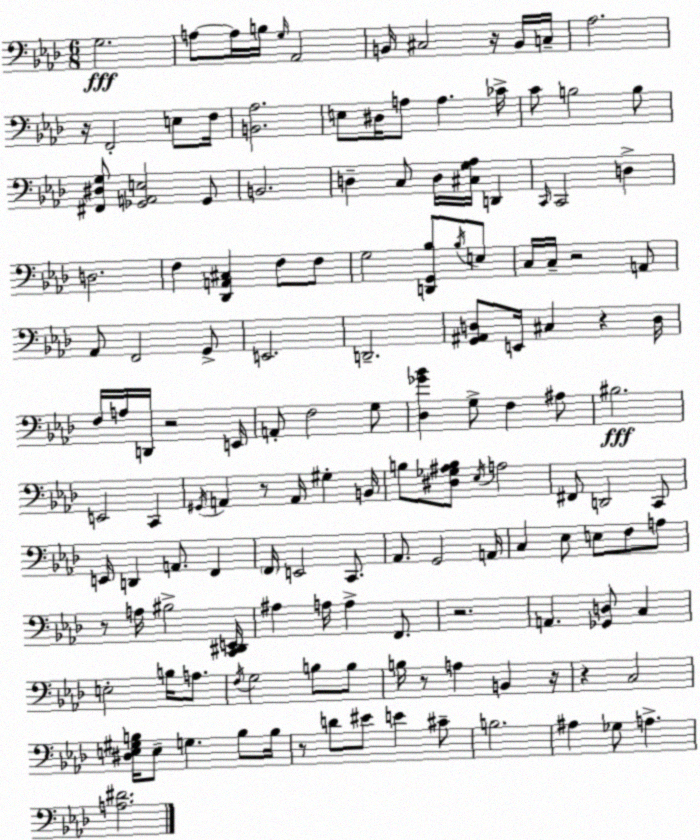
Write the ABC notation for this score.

X:1
T:
M:6/8
L:1/8
K:Ab clef=bass
!fff!G,6 | =A,- =A,/2 =B,/2 {G,/2} _A,,4 | =B,,/2 ^C,4 z/2 =B,,/2 !tenuto!=C,/2 | A,6 |
z/2 .F,,4 =E, F,/2 | [=B,,A,]6 | =E, ^D,/2 =A, =A,3 !accent!_C/2 | C =B,4 =B, |
[^F,,^D,G,] [_G,,=A,,=E,]4 _G,, | =B,,6 | !tenuto!=D,2 C, =D,/2 [^C,G,A,]/2 =D,,2 | {C,,/2} C,,4 !accent!=D,2 |
=D,6 | F,2 [D,,=A,,^C,]2 F, F, | G,4 [=D,,G,,B,] {/B,/2} =E, | C,/2 !tenuto!C,/2 z4 =A,, |
A,, F,,4 !accent!G,, | =E,,6 | !tenuto!=D,,6 | [G,,^A,,=D,] =E,,/2 ^C,2 z2 =D,/2 |
F,/2 =A,/2 =D,,/2 z4 =E,,/2 | .=A,, F,4 G, | [D,_GB]2 !accent!=G, F,2 ^A, | !fff!^B,6 |
=E,,4 C,,2 | {/^G,,/2} =A,,2 z =A,,/2 .^G,2 =B,,/2 | =B, [^D,_G,^A,=B,] {/E,/2} =A,4 | ^F,, =D,,4 C,, |
=E,,/2 =D,,2 =A,,3/2 F,,2 | F,,/2 =E,,4 C,,3/2 | A,,3/2 G,,4 =A,,/2 | C,2 E, =E, F, =A, |
z =A,/2 !accent!^B,4 [C,,^D,,=E,,]/2 | ^A,2 =A,/2 !accent!=A,2 F,,3/2 | z6 | =A,,3 [_G,,=D,] C,2 |
.=E,4 =B,/2 =A,3/2 | {/F,/2} G,4 =B, =B, | =B,/2 z =A,2 =B,,2 z/2 | z2 C,4 |
[^D,=E,^G,=B,]/2 !tenuto!=E, =G,3 =B, =B,/2 | z =D ^E =E2 !tenuto!^C | =B,6 | ^A,2 _G, !accent!=A,3 |
[=A,^D]6 |]